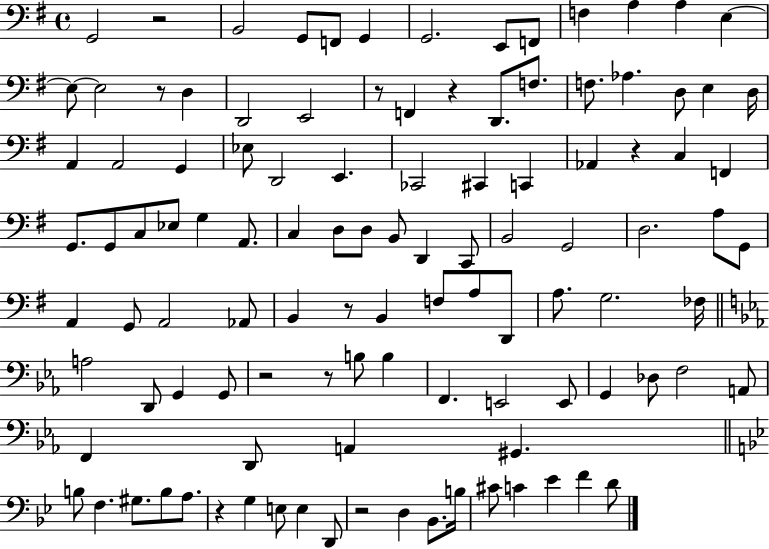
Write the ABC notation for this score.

X:1
T:
M:C
L:1/8
K:G clef=bass
G,,4 z4 | B,,4 G,, =F,, G,,2 | G,,6 E,, =F,, | =F,2 A,2 A,2 E,2- |
E,- E,4 z D,2 | D,,4 E,,4 | z =F,,2 z2 D,,3/2 =F,3/2 | =F,3/2 _A,3 D, E,2 D,/2 |
A,,2 A,,4 G,,2 | _E, D,,4 =E,,3 | _C,,4 ^C,,2 =C,,2 | _A,,2 z2 C,2 =F,,2 |
G,,3/2 G,, C, _E, G,2 A,,3/2 | C,2 D, D, B,, D,,2 C,, | B,,4 G,,4 | D,6 A, G,, |
A,,2 G,, A,,4 _A,, | B,,2 z B,,2 =F, A, D,, | A,3/2 G,6 _F,/2 ||
K:Cm clef=bass
=A,4 D,, G,,2 G,, | z4 z =B, =B,2 | F,,3 =E,,4 =E,, | G,,2 _D, F,4 =A,, |
F,,2 D,, =A,,2 ^G,,3 ||
K:Gm clef=bass
=B, F,3 ^G,3/2 =B, A,3/2 | z2 G,2 =E, =E,2 D,, | z4 D,2 B,,3/2 =B,/2 | ^C =C2 E2 F2 D |]